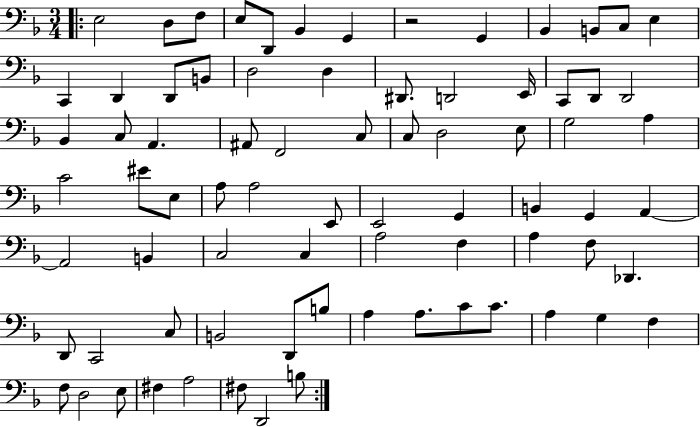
E3/h D3/e F3/e E3/e D2/e Bb2/q G2/q R/h G2/q Bb2/q B2/e C3/e E3/q C2/q D2/q D2/e B2/e D3/h D3/q D#2/e. D2/h E2/s C2/e D2/e D2/h Bb2/q C3/e A2/q. A#2/e F2/h C3/e C3/e D3/h E3/e G3/h A3/q C4/h E#4/e E3/e A3/e A3/h E2/e E2/h G2/q B2/q G2/q A2/q A2/h B2/q C3/h C3/q A3/h F3/q A3/q F3/e Db2/q. D2/e C2/h C3/e B2/h D2/e B3/e A3/q A3/e. C4/e C4/e. A3/q G3/q F3/q F3/e D3/h E3/e F#3/q A3/h F#3/e D2/h B3/e